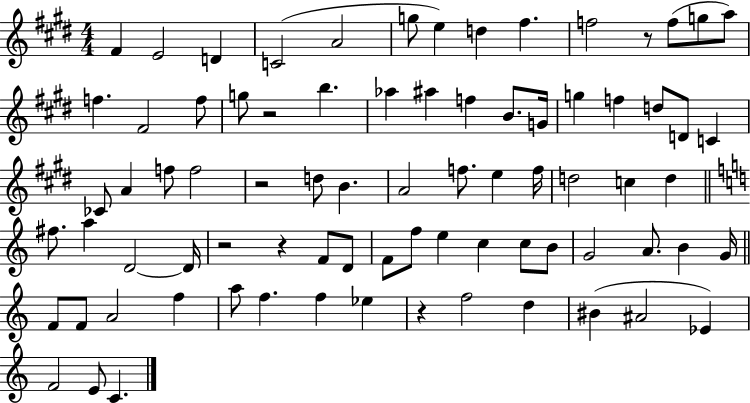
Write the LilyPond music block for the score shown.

{
  \clef treble
  \numericTimeSignature
  \time 4/4
  \key e \major
  fis'4 e'2 d'4 | c'2( a'2 | g''8 e''4) d''4 fis''4. | f''2 r8 f''8( g''8 a''8) | \break f''4. fis'2 f''8 | g''8 r2 b''4. | aes''4 ais''4 f''4 b'8. g'16 | g''4 f''4 d''8 d'8 c'4 | \break ces'8 a'4 f''8 f''2 | r2 d''8 b'4. | a'2 f''8. e''4 f''16 | d''2 c''4 d''4 | \break \bar "||" \break \key c \major fis''8. a''4 d'2~ d'16 | r2 r4 f'8 d'8 | f'8 f''8 e''4 c''4 c''8 b'8 | g'2 a'8. b'4 g'16 | \break \bar "||" \break \key c \major f'8 f'8 a'2 f''4 | a''8 f''4. f''4 ees''4 | r4 f''2 d''4 | bis'4( ais'2 ees'4) | \break f'2 e'8 c'4. | \bar "|."
}